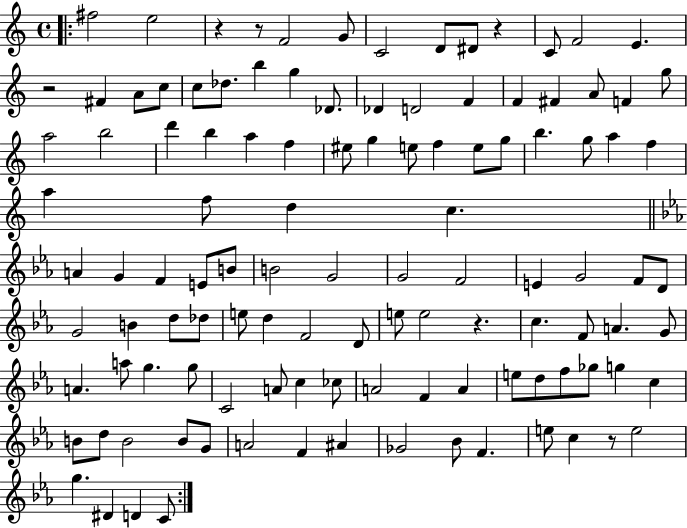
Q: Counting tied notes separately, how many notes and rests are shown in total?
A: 114